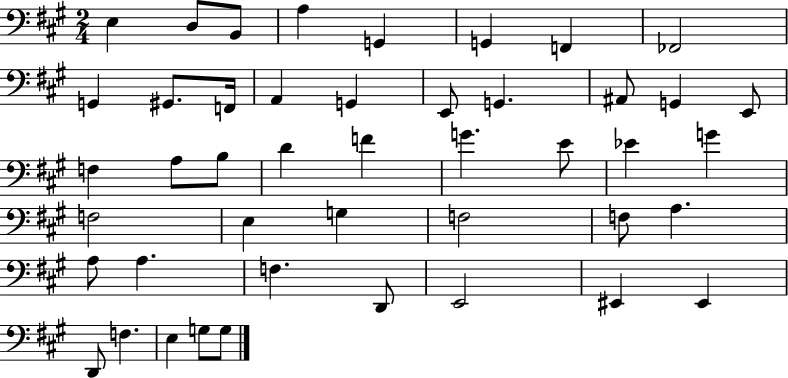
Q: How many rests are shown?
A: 0